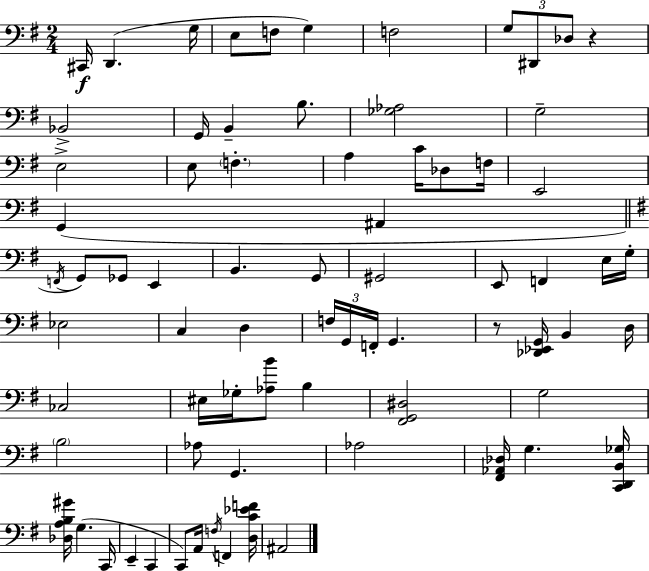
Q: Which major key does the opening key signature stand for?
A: G major